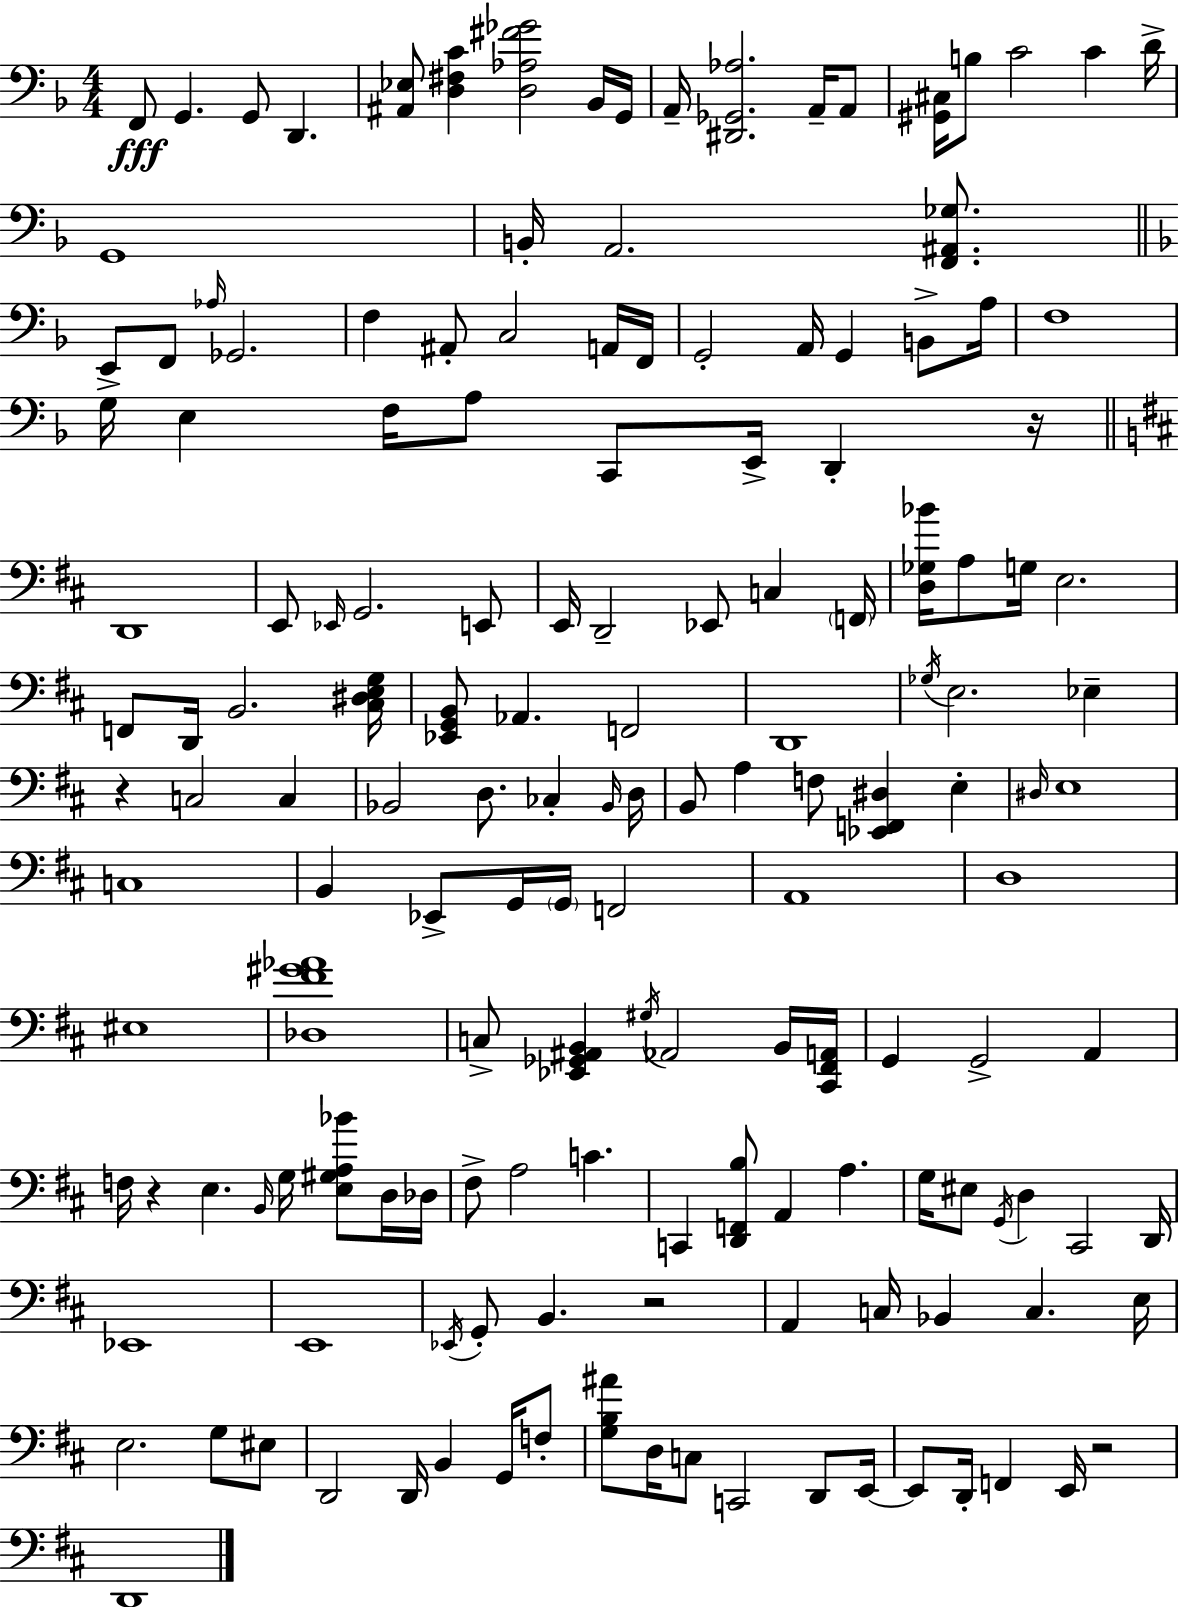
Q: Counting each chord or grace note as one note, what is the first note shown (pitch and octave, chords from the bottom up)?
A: F2